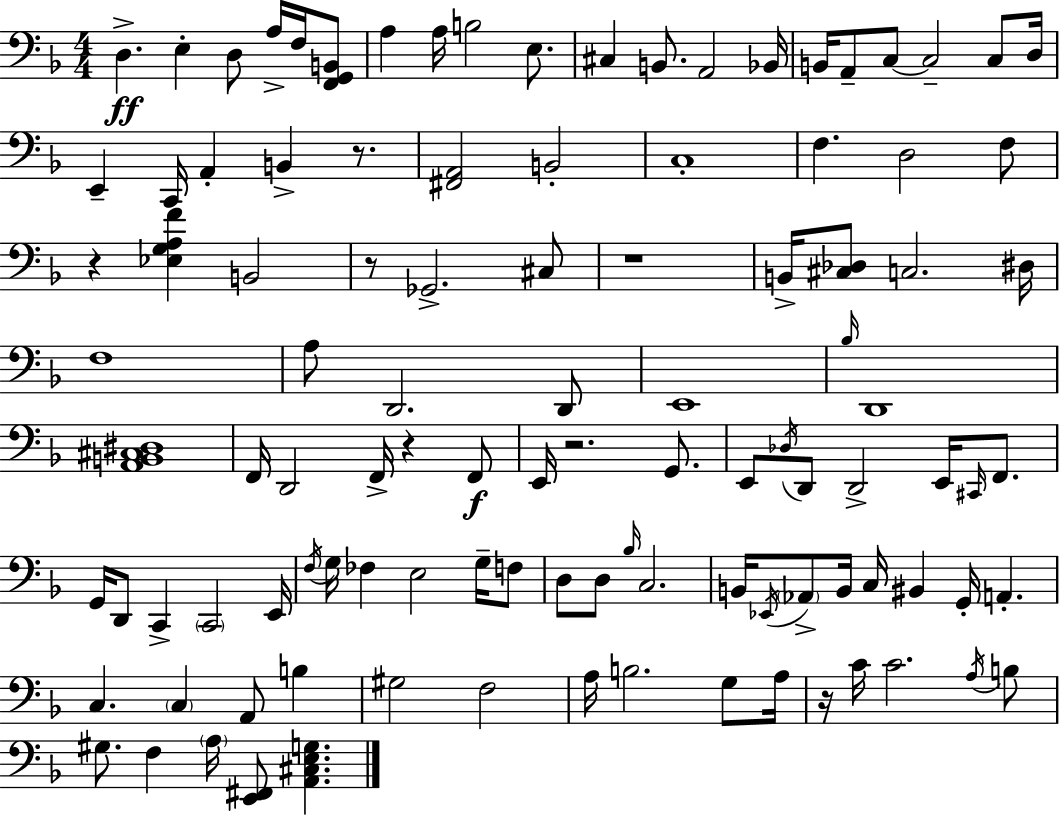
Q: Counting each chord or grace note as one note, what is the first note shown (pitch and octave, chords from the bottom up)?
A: D3